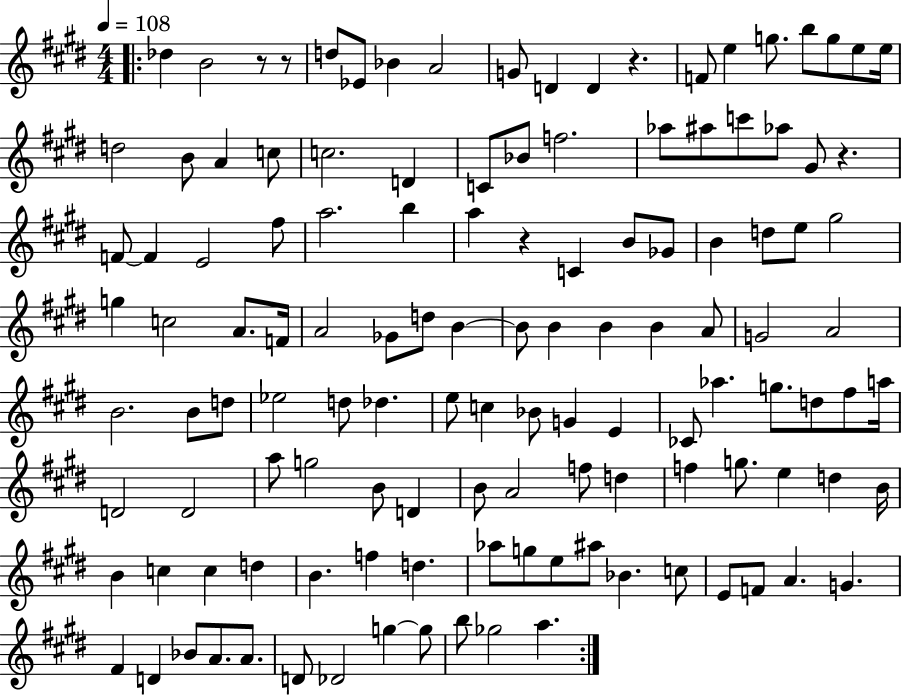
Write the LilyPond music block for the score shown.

{
  \clef treble
  \numericTimeSignature
  \time 4/4
  \key e \major
  \tempo 4 = 108
  \repeat volta 2 { \bar ".|:" des''4 b'2 r8 r8 | d''8 ees'8 bes'4 a'2 | g'8 d'4 d'4 r4. | f'8 e''4 g''8. b''8 g''8 e''8 e''16 | \break d''2 b'8 a'4 c''8 | c''2. d'4 | c'8 bes'8 f''2. | aes''8 ais''8 c'''8 aes''8 gis'8 r4. | \break f'8~ f'4 e'2 fis''8 | a''2. b''4 | a''4 r4 c'4 b'8 ges'8 | b'4 d''8 e''8 gis''2 | \break g''4 c''2 a'8. f'16 | a'2 ges'8 d''8 b'4~ | b'8 b'4 b'4 b'4 a'8 | g'2 a'2 | \break b'2. b'8 d''8 | ees''2 d''8 des''4. | e''8 c''4 bes'8 g'4 e'4 | ces'8 aes''4. g''8. d''8 fis''8 a''16 | \break d'2 d'2 | a''8 g''2 b'8 d'4 | b'8 a'2 f''8 d''4 | f''4 g''8. e''4 d''4 b'16 | \break b'4 c''4 c''4 d''4 | b'4. f''4 d''4. | aes''8 g''8 e''8 ais''8 bes'4. c''8 | e'8 f'8 a'4. g'4. | \break fis'4 d'4 bes'8 a'8. a'8. | d'8 des'2 g''4~ g''8 | b''8 ges''2 a''4. | }
}